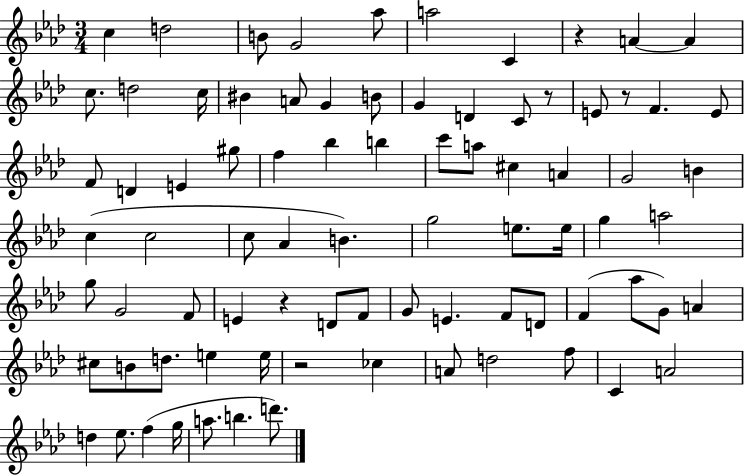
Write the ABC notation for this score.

X:1
T:
M:3/4
L:1/8
K:Ab
c2 =d4 | =B G4 a | =a4 C2 | z2 =A2- =A2 |
c3/2 =d4 c/2 | ^B2 =A G2 =B | G2 =D2 C z | =E z F3 =E |
F =D2 =E2 ^g | f2 b2 =b2 | c' =a ^c2 =A2 | G4 =B2 |
(c2 c4 | c A2 =B3) | g4 =e3/2 =e/2 | g2 =a4 |
g G4 F | =E2 z2 =D F | G =E3 F =D | (F2 a G) =A2 |
^c =B =d3/2 =e2 =e/2 | z4 _c2 | =A =d4 f | C2 =A4 |
=d2 e3/2 (f2 g/2 | =a3/2 =b3 =d'3/2) |]